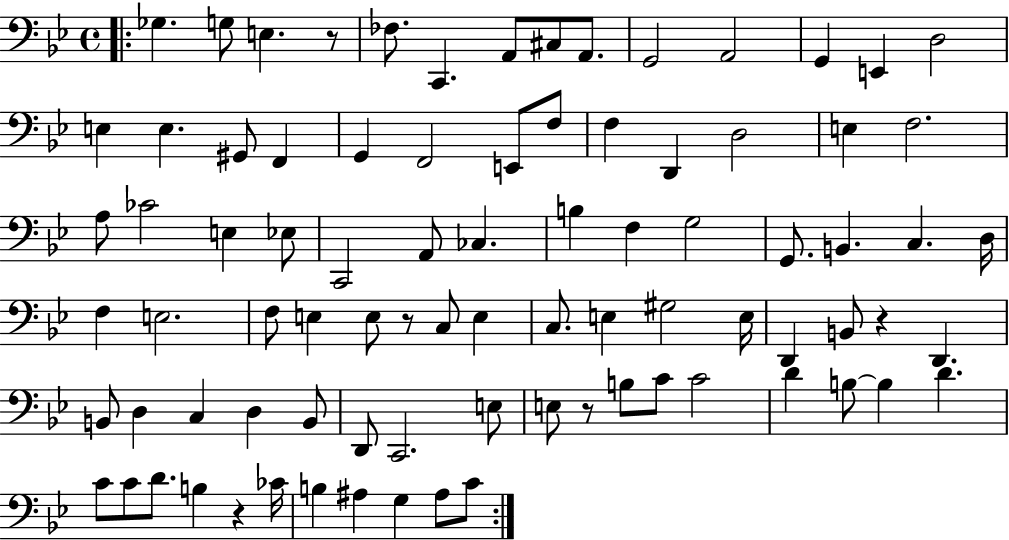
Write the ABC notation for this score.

X:1
T:
M:C
L:1/8
K:Bb clef=bass
|: _G,3 =G, =E,3 z | _F,3/2 C,,3 A,, ^C, A,,3/2 | G,,4 A,,4 | G,,2 =E,,2 D,4 |
=E,2 =E,3 ^G,, F,,2 | G,,2 F,,4 =E,, F, | F,2 D,,2 D,4 | =E,2 F,6 |
A, _C4 =E,2 _E, | C,,4 A,, _C,3 | =B,2 F,2 G,4 | G,,3/2 =B,,3 C,3 D,/2 |
F,2 =E,6 | F, =E,2 =E, z C, =E,2 | C,3/2 =E,2 ^G,4 =E,/2 | D,,2 =B,, z2 D,,3 |
=B,, D,2 C,2 D,2 =B,, | D,, C,,6 =E, | =E, z =B, C C4 | D2 =B,- =B,2 D3 |
C C D3/2 =B,2 z2 _C/2 | =B,2 ^A,2 G,2 ^A, C :|